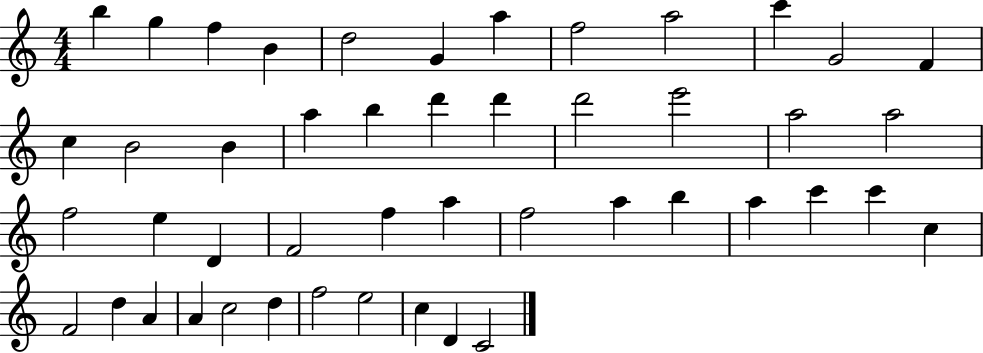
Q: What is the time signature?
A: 4/4